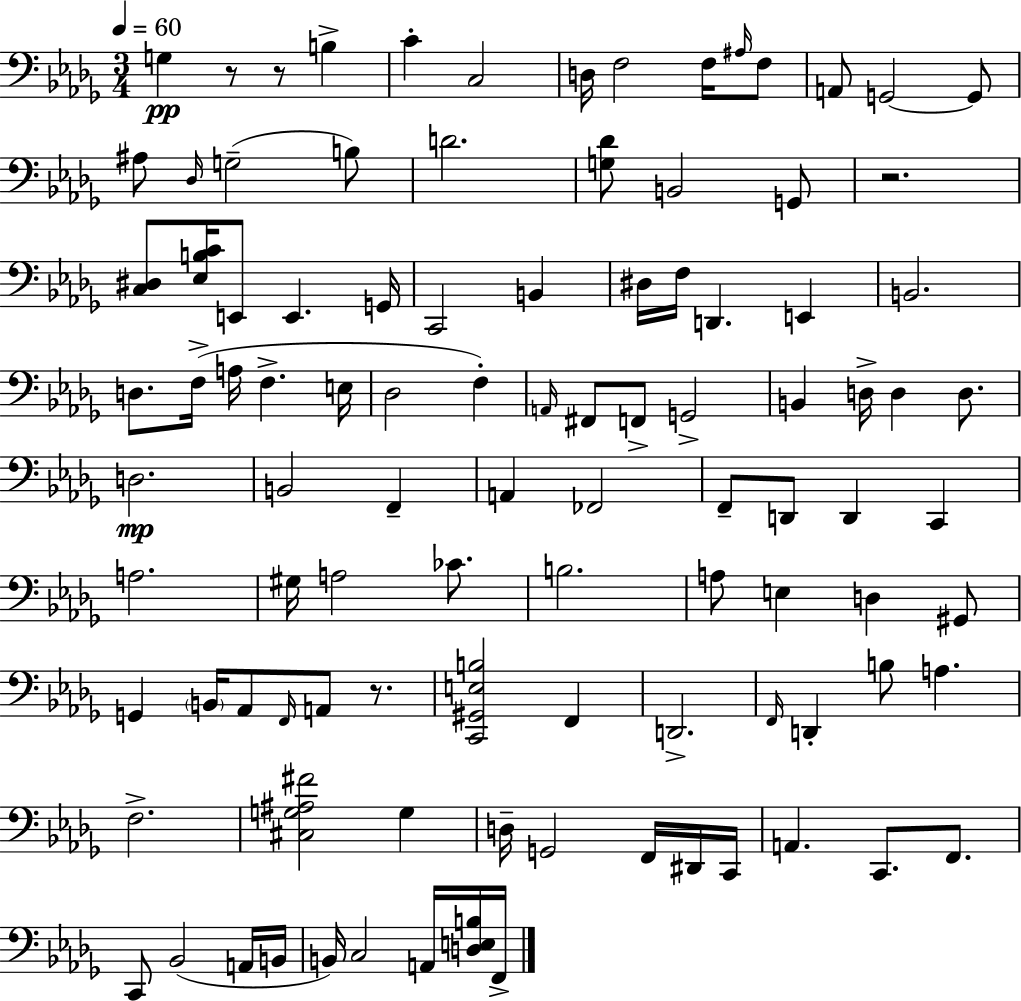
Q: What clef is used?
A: bass